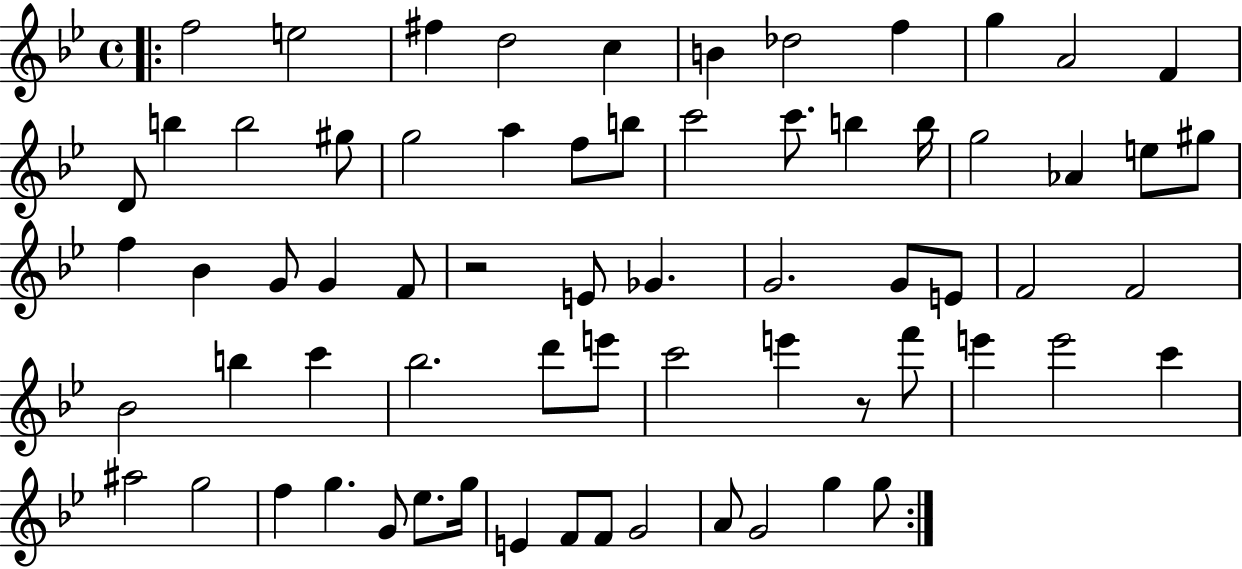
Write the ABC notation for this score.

X:1
T:
M:C
L:1/8
K:Bb
|: f4 =e4 | ^f2 d4 c2 | =B2 _d4 f2 | g2 A4 F2 |
D =b2 =b4 ^g | g4 a2 f =b | c'4 c'3/2 =b2 =b/2 | g4 _A2 =e ^g |
f2 B2 G G2 F | z4 =E _G3 | G6 G =E | F4 F4 |
B4 =b2 c'2 | b6 d' =e' | c'4 =e'2 z f' | =e'2 =e'4 c'2 |
^a4 g4 | f2 g3 G e3/2 g/2 | =E2 F F G4 | A G4 g2 g :|